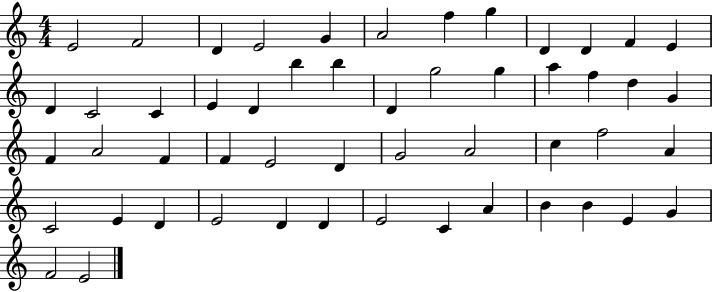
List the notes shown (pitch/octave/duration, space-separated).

E4/h F4/h D4/q E4/h G4/q A4/h F5/q G5/q D4/q D4/q F4/q E4/q D4/q C4/h C4/q E4/q D4/q B5/q B5/q D4/q G5/h G5/q A5/q F5/q D5/q G4/q F4/q A4/h F4/q F4/q E4/h D4/q G4/h A4/h C5/q F5/h A4/q C4/h E4/q D4/q E4/h D4/q D4/q E4/h C4/q A4/q B4/q B4/q E4/q G4/q F4/h E4/h